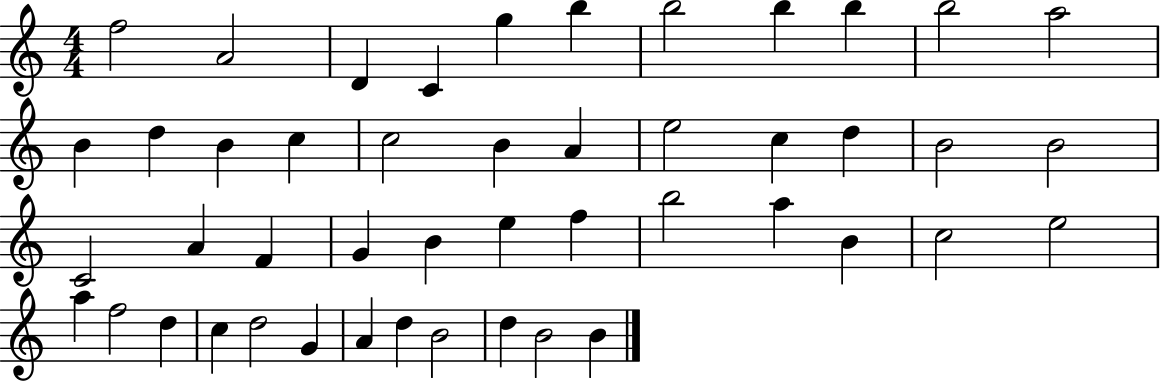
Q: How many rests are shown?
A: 0